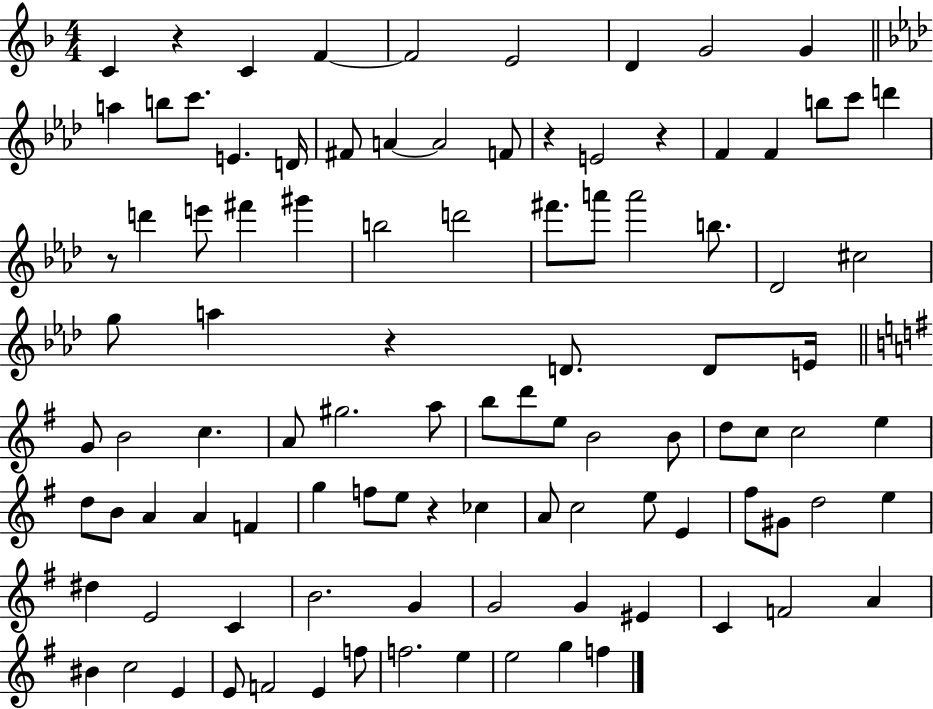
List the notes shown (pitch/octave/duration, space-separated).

C4/q R/q C4/q F4/q F4/h E4/h D4/q G4/h G4/q A5/q B5/e C6/e. E4/q. D4/s F#4/e A4/q A4/h F4/e R/q E4/h R/q F4/q F4/q B5/e C6/e D6/q R/e D6/q E6/e F#6/q G#6/q B5/h D6/h F#6/e. A6/e A6/h B5/e. Db4/h C#5/h G5/e A5/q R/q D4/e. D4/e E4/s G4/e B4/h C5/q. A4/e G#5/h. A5/e B5/e D6/e E5/e B4/h B4/e D5/e C5/e C5/h E5/q D5/e B4/e A4/q A4/q F4/q G5/q F5/e E5/e R/q Cb5/q A4/e C5/h E5/e E4/q F#5/e G#4/e D5/h E5/q D#5/q E4/h C4/q B4/h. G4/q G4/h G4/q E#4/q C4/q F4/h A4/q B#4/q C5/h E4/q E4/e F4/h E4/q F5/e F5/h. E5/q E5/h G5/q F5/q